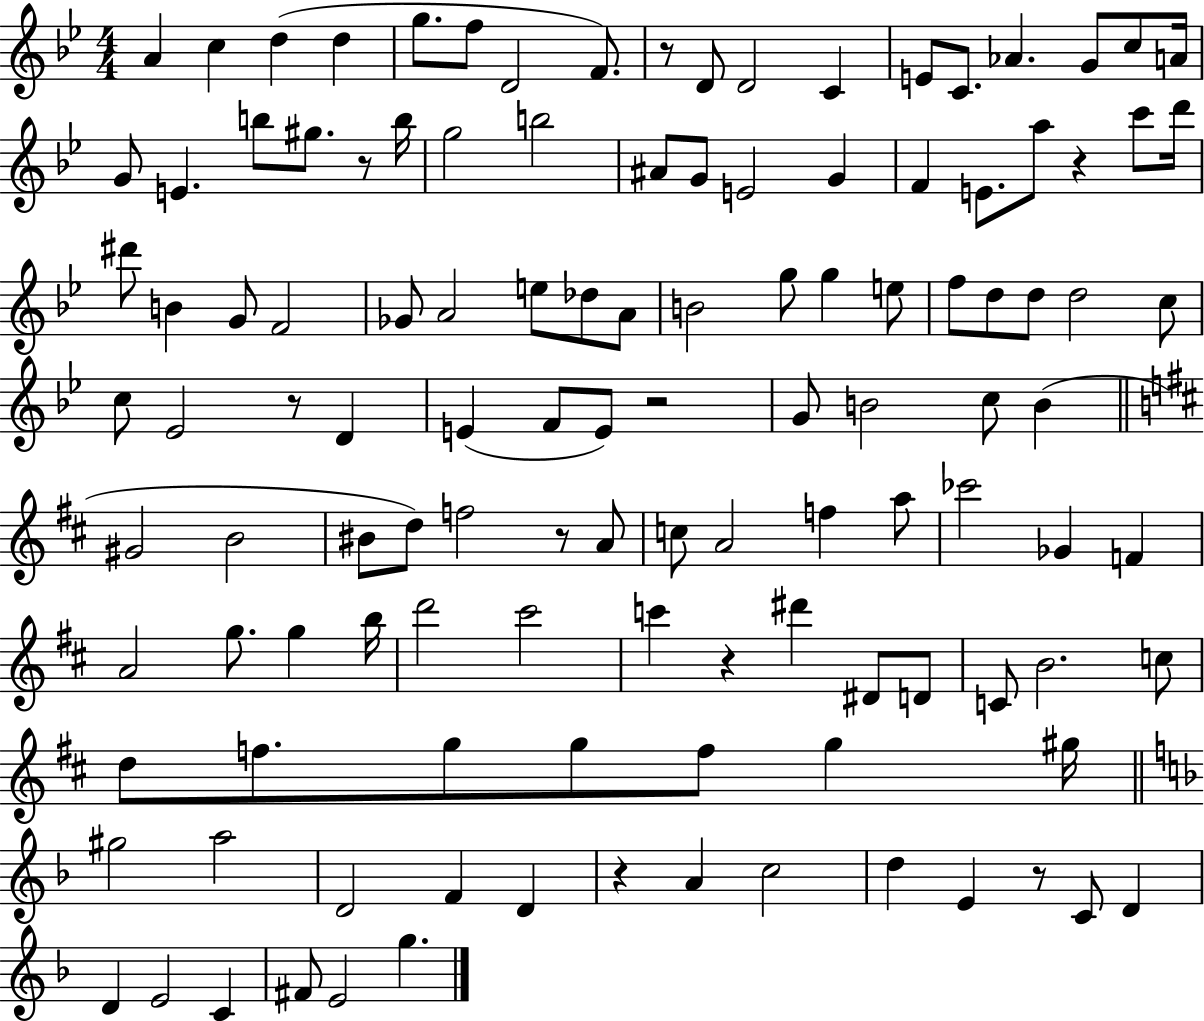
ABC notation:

X:1
T:
M:4/4
L:1/8
K:Bb
A2 c2 (d2 d2 | g3/2 f D4 F3/2) | z D D4 C2 | =E C3/2 _A3 G c =A/2 |
G =E3 =b ^g3/2 z =b/2 | g4 =b4 | ^A G =E4 G2 | F2 =E3/2 a z2 c' d'/2 |
^d' =B2 G F4 | _G A4 =e _d A | =B4 g g2 =e | f d d d4 c |
c E4 z D2 | (=E2 F =E) z4 | G =B4 c (=B2 ||
K:Bm
^G4 B4 | ^B d) =f4 z A | =c A4 =f2 a | _c'4 _G2 =F2 |
A4 g3/2 g2 b/2 | d'4 c'4 | =c'2 z2 ^d'2 ^D =D | =C B6 =c |
d =f3/2 g g =f g2 ^g/2 ||
K:F
^g4 a4 | D4 F2 D2 | z2 A2 c4 | d2 E2 z C D2 |
D2 E4 C2 | ^F E4 g3 |]